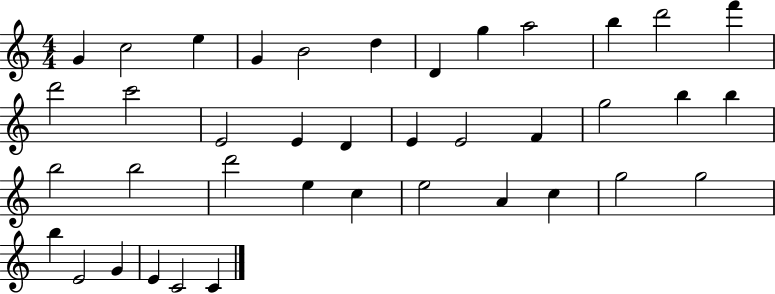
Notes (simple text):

G4/q C5/h E5/q G4/q B4/h D5/q D4/q G5/q A5/h B5/q D6/h F6/q D6/h C6/h E4/h E4/q D4/q E4/q E4/h F4/q G5/h B5/q B5/q B5/h B5/h D6/h E5/q C5/q E5/h A4/q C5/q G5/h G5/h B5/q E4/h G4/q E4/q C4/h C4/q